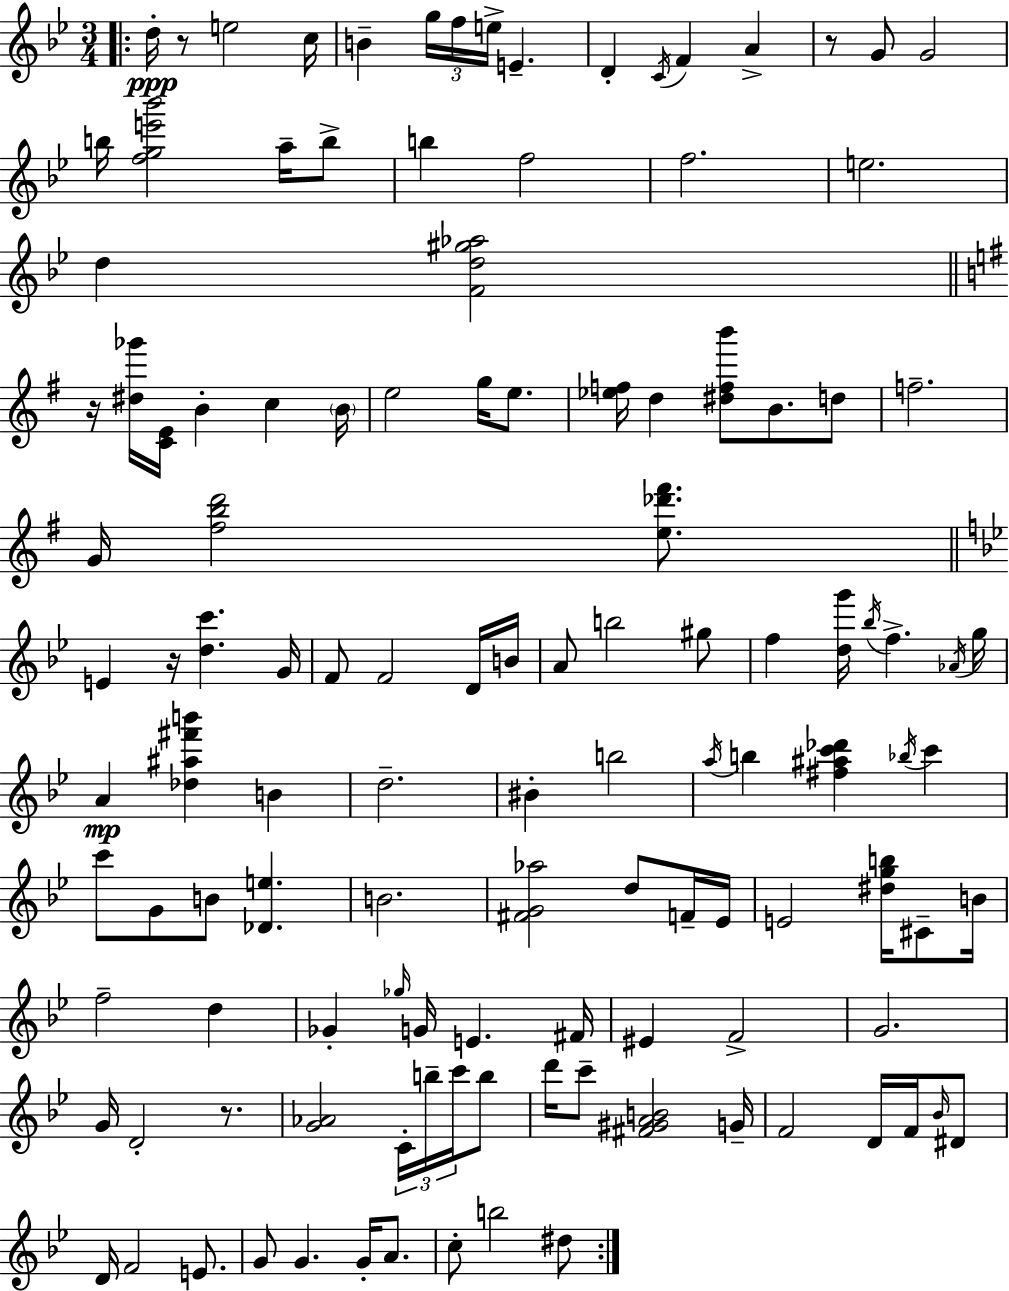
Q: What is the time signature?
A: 3/4